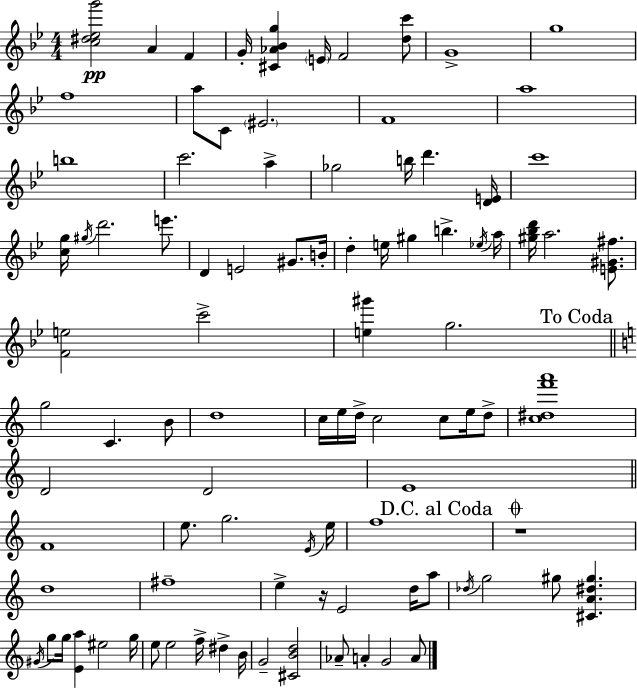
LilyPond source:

{
  \clef treble
  \numericTimeSignature
  \time 4/4
  \key bes \major
  <c'' dis'' ees'' g'''>2\pp a'4 f'4 | g'16-. <cis' aes' bes' g''>4 \parenthesize e'16 f'2 <d'' c'''>8 | g'1-> | g''1 | \break f''1 | a''8 c'8 \parenthesize eis'2. | f'1 | a''1 | \break b''1 | c'''2. a''4-> | ges''2 b''16 d'''4. <d' e'>16 | c'''1 | \break <c'' g''>16 \acciaccatura { gis''16 } d'''2. e'''8. | d'4 e'2 gis'8. b'16-. | d''4-. e''16 gis''4 b''4.-> \acciaccatura { ees''16 } a''16 | <gis'' bes'' d'''>16 a''2. <e' gis' fis''>8. | \break <f' e''>2 c'''2-> | <e'' gis'''>4 g''2. | \once \override Score.RehearsalMark.break-visibility = #begin-of-line-invisible \once \override Score.RehearsalMark.self-alignment-X = #RIGHT \mark "To Coda" \bar "||" \break \key c \major g''2 c'4. b'8 | d''1 | c''16 e''16 d''16-> c''2 c''8 e''16 d''8-> | <c'' dis'' f''' a'''>1 | \break d'2 d'2 | e'1 | \bar "||" \break \key c \major f'1 | e''8. g''2. \acciaccatura { e'16 } e''16 | f''1 | \once \override Score.RehearsalMark.break-visibility = #begin-of-line-invisible \once \override Score.RehearsalMark.self-alignment-X = #RIGHT \mark "D.C. al Coda" <>^\markup { \musicglyph "scripts.coda" } r1 | \break d''1 | fis''1-- | e''4-> r16 e'2 d''16 a''8 | \acciaccatura { des''16 } g''2 gis''8 <cis' a' dis'' gis''>4. | \break \acciaccatura { gis'16 } g''8 g''16 <e' a''>4 eis''2 g''16 | e''8 e''2 f''16-> dis''4-> b'16 | g'2-- <cis' b' d''>2 | aes'8-- a'4-. g'2 a'8 | \break \bar "|."
}